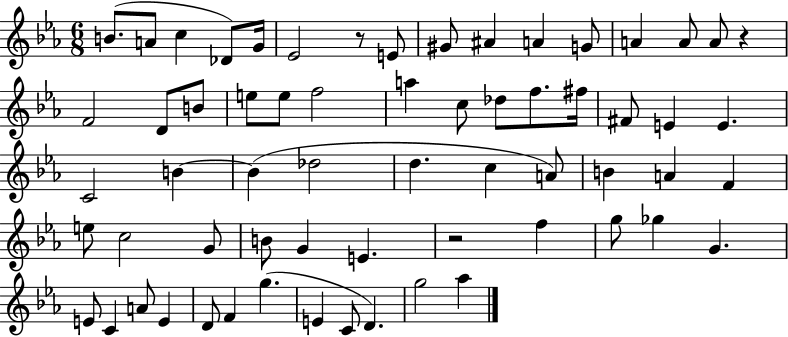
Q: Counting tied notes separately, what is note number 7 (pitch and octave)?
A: E4